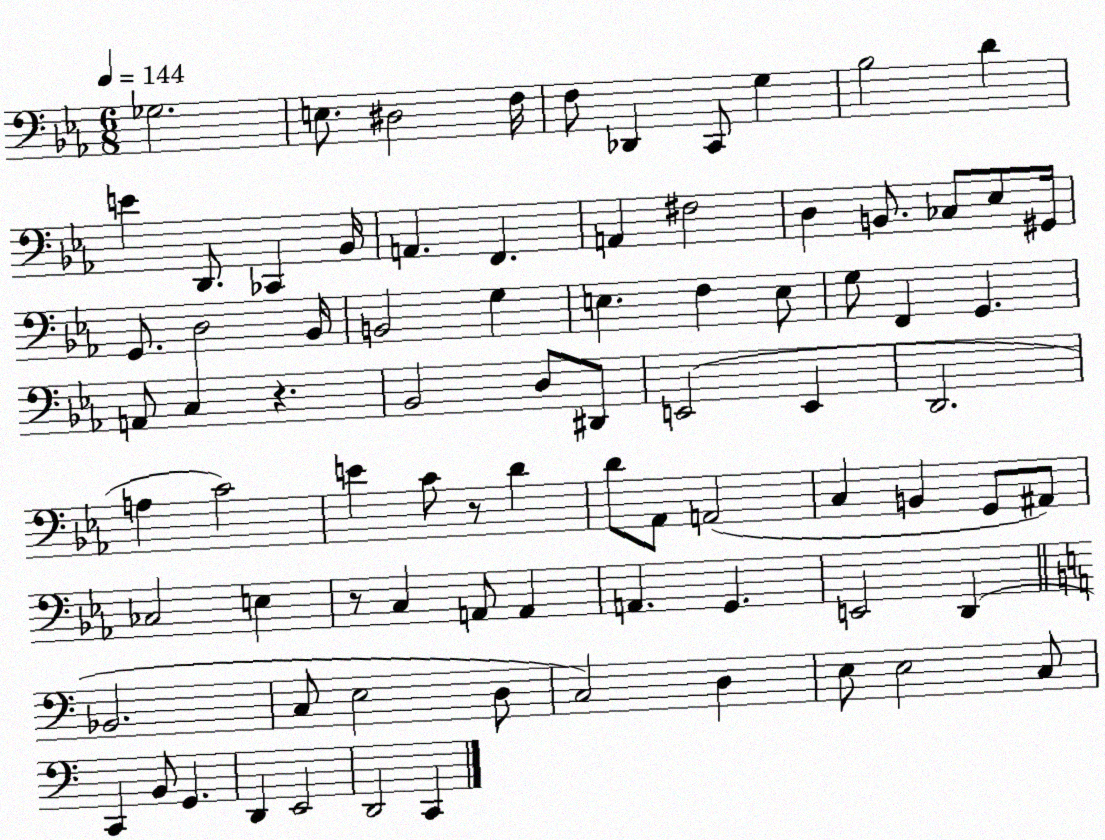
X:1
T:
M:6/8
L:1/8
Q:1/4=144
K:Eb clef=bass
_G,6 | =E,3/2 ^D,4 F,/2 | F, _D,,2 C,, G,2 | B,4 D2 |
=E2 D,,3/2 _C,,2 B,,/2 | =A,,3 F,,3 | =A,,2 ^F,4 | D,2 =B,,3/2 _C, E, ^G,,/2 |
G,,3/2 D,4 B,,/2 | =B,,4 G,2 | =E,3 F,2 =E, | G, F,,2 G,,3 |
=A,, C,2 z3 | B,,4 D, ^D,, | (=E,,4 =E,,2 | D,,6 |
=A,2 C4) | =E2 C z D2 | D A,, (=A,,4 | C,2 =B,,2 G,, ^A,,) |
_C,4 =E,2 | z C,2 =A,, =A,,2 | =A,,3 G,,3 | =E,,4 (D,,2 ||
K:C clef=bass
_B,,6 | C, E,4 D, | C,4) D,2 | E, E,4 C, |
C,,2 B,, G,,3 | D,,2 E,,4 | D,,4 C,,2 |]